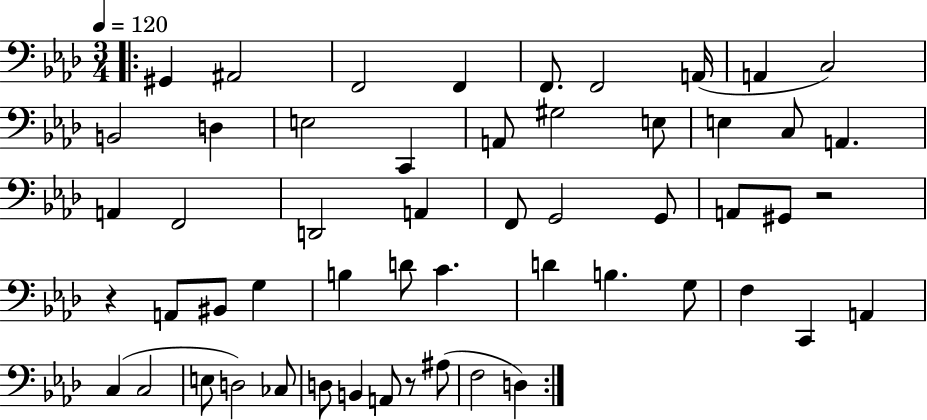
G#2/q A#2/h F2/h F2/q F2/e. F2/h A2/s A2/q C3/h B2/h D3/q E3/h C2/q A2/e G#3/h E3/e E3/q C3/e A2/q. A2/q F2/h D2/h A2/q F2/e G2/h G2/e A2/e G#2/e R/h R/q A2/e B#2/e G3/q B3/q D4/e C4/q. D4/q B3/q. G3/e F3/q C2/q A2/q C3/q C3/h E3/e D3/h Cb3/e D3/e B2/q A2/e R/e A#3/e F3/h D3/q